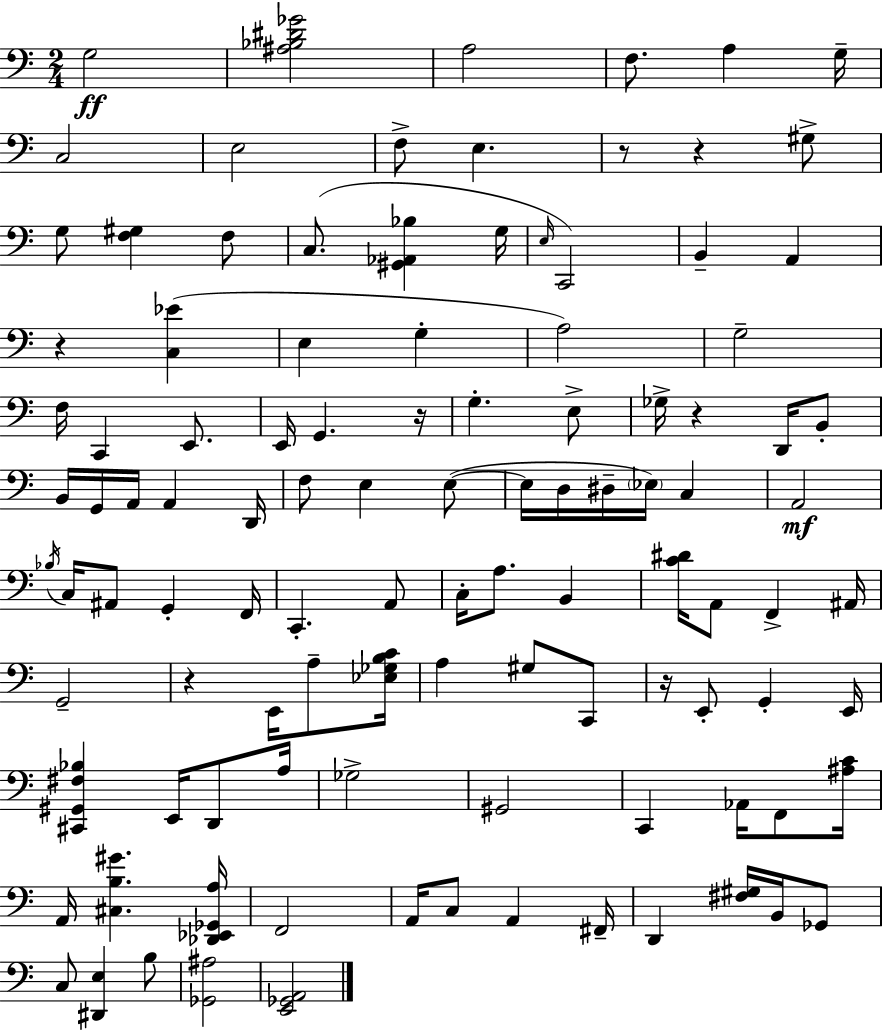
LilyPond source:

{
  \clef bass
  \numericTimeSignature
  \time 2/4
  \key a \minor
  g2\ff | <ais bes dis' ges'>2 | a2 | f8. a4 g16-- | \break c2 | e2 | f8-> e4. | r8 r4 gis8-> | \break g8 <f gis>4 f8 | c8.( <gis, aes, bes>4 g16 | \grace { e16 } c,2) | b,4-- a,4 | \break r4 <c ees'>4( | e4 g4-. | a2) | g2-- | \break f16 c,4 e,8. | e,16 g,4. r16 | g4.-. e8-> | ges16-> r4 d,16 b,8-. | \break b,16 g,16 a,16 a,4 d,16 | f8 e4 e8~( | e16 d16 dis16-- \parenthesize ees16) c4 | a,2\mf | \break \acciaccatura { bes16 } c16 ais,8 g,4-. f,16 | c,4.-. a,8 | c16-. a8. b,4 | <c' dis'>16 a,8 f,4-> ais,16 | \break g,2-- | r4 e,16 a8-- <ees ges b c'>16 | a4 gis8 c,8 | r16 e,8-. g,4-. e,16 | \break <cis, gis, fis bes>4 e,16 d,8 a16 | ges2-> | gis,2 | c,4 aes,16 f,8 <ais c'>16 | \break a,16 <cis b gis'>4. <des, ees, ges, a>16 | f,2 | a,16 c8 a,4 fis,16-- | d,4 <fis gis>16 b,16 ges,8 | \break c8 <dis, e>4 b8 | <ges, ais>2 | <e, ges, a,>2 | \bar "|."
}